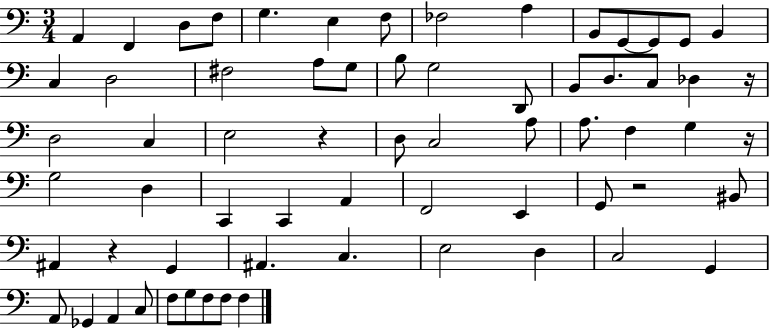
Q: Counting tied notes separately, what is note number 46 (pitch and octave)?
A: G2